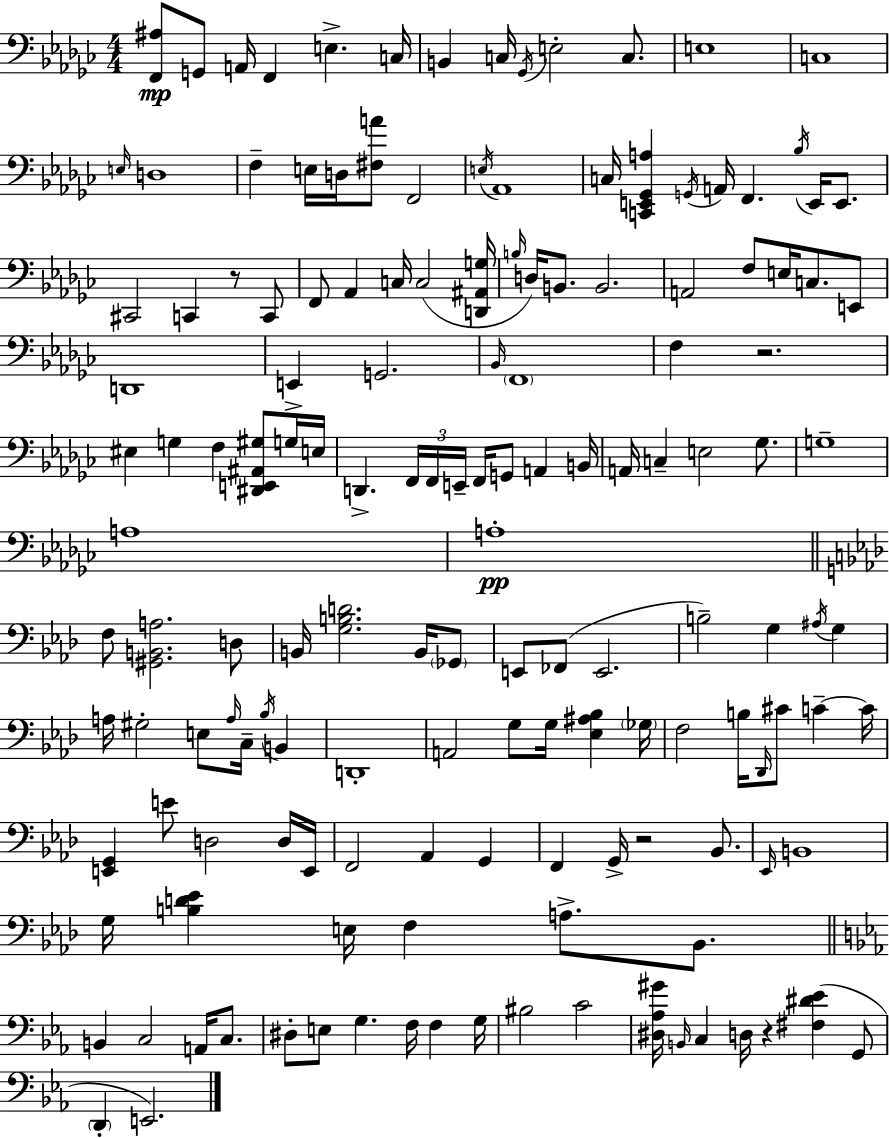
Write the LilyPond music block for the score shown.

{
  \clef bass
  \numericTimeSignature
  \time 4/4
  \key ees \minor
  <f, ais>8\mp g,8 a,16 f,4 e4.-> c16 | b,4 c16 \acciaccatura { ges,16 } e2-. c8. | e1 | c1 | \break \grace { e16 } d1 | f4-- e16 d16 <fis a'>8 f,2 | \acciaccatura { e16 } aes,1 | c16 <c, e, ges, a>4 \acciaccatura { g,16 } a,16 f,4. \acciaccatura { bes16 } e,16 e,8. | \break cis,2 c,4 r8 c,8 | f,8 aes,4 c16 c2( <d, ais, g>16 | \grace { b16 }) d16 b,8. b,2. | a,2 f8 e16 c8. e,8 | \break d,1 | e,4-> g,2. | \grace { bes,16 } \parenthesize f,1 | f4 r2. | \break eis4 g4 f4 <dis, e, ais, gis>8 g16 e16 | d,4.-> \tuplet 3/2 { f,16 f,16 e,16-- } f,16 g,8 a,4 b,16 | a,16 c4-- e2 ges8. | g1-- | \break a1 | a1-.\pp | \bar "||" \break \key f \minor f8 <gis, b, a>2. d8 | b,16 <g b d'>2. b,16 \parenthesize ges,8 | e,8 fes,8( e,2. | b2--) g4 \acciaccatura { ais16 } g4 | \break a16 gis2-. e8 \grace { a16 } c16-- \acciaccatura { bes16 } b,4 | d,1-. | a,2 g8 g16 <ees ais bes>4 \parenthesize ges16 | f2 b16 \grace { des,16 } cis'8 c'4--~ c'16 | \break <e, g,>4 e'8 d2 d16 e,16 | f,2 aes,4 g,4 | f,4 g,16-> r2 bes,8. | \grace { ees,16 } b,1 | \break g16 <b d' ees'>4 e16 f4 a8.-> bes,8. | \bar "||" \break \key ees \major b,4 c2 a,16 c8. | dis8-. e8 g4. f16 f4 g16 | bis2 c'2 | <dis aes gis'>16 \grace { b,16 } c4 d16 r4 <fis dis' ees'>4( g,8 | \break \parenthesize d,4-. e,2.) | \bar "|."
}